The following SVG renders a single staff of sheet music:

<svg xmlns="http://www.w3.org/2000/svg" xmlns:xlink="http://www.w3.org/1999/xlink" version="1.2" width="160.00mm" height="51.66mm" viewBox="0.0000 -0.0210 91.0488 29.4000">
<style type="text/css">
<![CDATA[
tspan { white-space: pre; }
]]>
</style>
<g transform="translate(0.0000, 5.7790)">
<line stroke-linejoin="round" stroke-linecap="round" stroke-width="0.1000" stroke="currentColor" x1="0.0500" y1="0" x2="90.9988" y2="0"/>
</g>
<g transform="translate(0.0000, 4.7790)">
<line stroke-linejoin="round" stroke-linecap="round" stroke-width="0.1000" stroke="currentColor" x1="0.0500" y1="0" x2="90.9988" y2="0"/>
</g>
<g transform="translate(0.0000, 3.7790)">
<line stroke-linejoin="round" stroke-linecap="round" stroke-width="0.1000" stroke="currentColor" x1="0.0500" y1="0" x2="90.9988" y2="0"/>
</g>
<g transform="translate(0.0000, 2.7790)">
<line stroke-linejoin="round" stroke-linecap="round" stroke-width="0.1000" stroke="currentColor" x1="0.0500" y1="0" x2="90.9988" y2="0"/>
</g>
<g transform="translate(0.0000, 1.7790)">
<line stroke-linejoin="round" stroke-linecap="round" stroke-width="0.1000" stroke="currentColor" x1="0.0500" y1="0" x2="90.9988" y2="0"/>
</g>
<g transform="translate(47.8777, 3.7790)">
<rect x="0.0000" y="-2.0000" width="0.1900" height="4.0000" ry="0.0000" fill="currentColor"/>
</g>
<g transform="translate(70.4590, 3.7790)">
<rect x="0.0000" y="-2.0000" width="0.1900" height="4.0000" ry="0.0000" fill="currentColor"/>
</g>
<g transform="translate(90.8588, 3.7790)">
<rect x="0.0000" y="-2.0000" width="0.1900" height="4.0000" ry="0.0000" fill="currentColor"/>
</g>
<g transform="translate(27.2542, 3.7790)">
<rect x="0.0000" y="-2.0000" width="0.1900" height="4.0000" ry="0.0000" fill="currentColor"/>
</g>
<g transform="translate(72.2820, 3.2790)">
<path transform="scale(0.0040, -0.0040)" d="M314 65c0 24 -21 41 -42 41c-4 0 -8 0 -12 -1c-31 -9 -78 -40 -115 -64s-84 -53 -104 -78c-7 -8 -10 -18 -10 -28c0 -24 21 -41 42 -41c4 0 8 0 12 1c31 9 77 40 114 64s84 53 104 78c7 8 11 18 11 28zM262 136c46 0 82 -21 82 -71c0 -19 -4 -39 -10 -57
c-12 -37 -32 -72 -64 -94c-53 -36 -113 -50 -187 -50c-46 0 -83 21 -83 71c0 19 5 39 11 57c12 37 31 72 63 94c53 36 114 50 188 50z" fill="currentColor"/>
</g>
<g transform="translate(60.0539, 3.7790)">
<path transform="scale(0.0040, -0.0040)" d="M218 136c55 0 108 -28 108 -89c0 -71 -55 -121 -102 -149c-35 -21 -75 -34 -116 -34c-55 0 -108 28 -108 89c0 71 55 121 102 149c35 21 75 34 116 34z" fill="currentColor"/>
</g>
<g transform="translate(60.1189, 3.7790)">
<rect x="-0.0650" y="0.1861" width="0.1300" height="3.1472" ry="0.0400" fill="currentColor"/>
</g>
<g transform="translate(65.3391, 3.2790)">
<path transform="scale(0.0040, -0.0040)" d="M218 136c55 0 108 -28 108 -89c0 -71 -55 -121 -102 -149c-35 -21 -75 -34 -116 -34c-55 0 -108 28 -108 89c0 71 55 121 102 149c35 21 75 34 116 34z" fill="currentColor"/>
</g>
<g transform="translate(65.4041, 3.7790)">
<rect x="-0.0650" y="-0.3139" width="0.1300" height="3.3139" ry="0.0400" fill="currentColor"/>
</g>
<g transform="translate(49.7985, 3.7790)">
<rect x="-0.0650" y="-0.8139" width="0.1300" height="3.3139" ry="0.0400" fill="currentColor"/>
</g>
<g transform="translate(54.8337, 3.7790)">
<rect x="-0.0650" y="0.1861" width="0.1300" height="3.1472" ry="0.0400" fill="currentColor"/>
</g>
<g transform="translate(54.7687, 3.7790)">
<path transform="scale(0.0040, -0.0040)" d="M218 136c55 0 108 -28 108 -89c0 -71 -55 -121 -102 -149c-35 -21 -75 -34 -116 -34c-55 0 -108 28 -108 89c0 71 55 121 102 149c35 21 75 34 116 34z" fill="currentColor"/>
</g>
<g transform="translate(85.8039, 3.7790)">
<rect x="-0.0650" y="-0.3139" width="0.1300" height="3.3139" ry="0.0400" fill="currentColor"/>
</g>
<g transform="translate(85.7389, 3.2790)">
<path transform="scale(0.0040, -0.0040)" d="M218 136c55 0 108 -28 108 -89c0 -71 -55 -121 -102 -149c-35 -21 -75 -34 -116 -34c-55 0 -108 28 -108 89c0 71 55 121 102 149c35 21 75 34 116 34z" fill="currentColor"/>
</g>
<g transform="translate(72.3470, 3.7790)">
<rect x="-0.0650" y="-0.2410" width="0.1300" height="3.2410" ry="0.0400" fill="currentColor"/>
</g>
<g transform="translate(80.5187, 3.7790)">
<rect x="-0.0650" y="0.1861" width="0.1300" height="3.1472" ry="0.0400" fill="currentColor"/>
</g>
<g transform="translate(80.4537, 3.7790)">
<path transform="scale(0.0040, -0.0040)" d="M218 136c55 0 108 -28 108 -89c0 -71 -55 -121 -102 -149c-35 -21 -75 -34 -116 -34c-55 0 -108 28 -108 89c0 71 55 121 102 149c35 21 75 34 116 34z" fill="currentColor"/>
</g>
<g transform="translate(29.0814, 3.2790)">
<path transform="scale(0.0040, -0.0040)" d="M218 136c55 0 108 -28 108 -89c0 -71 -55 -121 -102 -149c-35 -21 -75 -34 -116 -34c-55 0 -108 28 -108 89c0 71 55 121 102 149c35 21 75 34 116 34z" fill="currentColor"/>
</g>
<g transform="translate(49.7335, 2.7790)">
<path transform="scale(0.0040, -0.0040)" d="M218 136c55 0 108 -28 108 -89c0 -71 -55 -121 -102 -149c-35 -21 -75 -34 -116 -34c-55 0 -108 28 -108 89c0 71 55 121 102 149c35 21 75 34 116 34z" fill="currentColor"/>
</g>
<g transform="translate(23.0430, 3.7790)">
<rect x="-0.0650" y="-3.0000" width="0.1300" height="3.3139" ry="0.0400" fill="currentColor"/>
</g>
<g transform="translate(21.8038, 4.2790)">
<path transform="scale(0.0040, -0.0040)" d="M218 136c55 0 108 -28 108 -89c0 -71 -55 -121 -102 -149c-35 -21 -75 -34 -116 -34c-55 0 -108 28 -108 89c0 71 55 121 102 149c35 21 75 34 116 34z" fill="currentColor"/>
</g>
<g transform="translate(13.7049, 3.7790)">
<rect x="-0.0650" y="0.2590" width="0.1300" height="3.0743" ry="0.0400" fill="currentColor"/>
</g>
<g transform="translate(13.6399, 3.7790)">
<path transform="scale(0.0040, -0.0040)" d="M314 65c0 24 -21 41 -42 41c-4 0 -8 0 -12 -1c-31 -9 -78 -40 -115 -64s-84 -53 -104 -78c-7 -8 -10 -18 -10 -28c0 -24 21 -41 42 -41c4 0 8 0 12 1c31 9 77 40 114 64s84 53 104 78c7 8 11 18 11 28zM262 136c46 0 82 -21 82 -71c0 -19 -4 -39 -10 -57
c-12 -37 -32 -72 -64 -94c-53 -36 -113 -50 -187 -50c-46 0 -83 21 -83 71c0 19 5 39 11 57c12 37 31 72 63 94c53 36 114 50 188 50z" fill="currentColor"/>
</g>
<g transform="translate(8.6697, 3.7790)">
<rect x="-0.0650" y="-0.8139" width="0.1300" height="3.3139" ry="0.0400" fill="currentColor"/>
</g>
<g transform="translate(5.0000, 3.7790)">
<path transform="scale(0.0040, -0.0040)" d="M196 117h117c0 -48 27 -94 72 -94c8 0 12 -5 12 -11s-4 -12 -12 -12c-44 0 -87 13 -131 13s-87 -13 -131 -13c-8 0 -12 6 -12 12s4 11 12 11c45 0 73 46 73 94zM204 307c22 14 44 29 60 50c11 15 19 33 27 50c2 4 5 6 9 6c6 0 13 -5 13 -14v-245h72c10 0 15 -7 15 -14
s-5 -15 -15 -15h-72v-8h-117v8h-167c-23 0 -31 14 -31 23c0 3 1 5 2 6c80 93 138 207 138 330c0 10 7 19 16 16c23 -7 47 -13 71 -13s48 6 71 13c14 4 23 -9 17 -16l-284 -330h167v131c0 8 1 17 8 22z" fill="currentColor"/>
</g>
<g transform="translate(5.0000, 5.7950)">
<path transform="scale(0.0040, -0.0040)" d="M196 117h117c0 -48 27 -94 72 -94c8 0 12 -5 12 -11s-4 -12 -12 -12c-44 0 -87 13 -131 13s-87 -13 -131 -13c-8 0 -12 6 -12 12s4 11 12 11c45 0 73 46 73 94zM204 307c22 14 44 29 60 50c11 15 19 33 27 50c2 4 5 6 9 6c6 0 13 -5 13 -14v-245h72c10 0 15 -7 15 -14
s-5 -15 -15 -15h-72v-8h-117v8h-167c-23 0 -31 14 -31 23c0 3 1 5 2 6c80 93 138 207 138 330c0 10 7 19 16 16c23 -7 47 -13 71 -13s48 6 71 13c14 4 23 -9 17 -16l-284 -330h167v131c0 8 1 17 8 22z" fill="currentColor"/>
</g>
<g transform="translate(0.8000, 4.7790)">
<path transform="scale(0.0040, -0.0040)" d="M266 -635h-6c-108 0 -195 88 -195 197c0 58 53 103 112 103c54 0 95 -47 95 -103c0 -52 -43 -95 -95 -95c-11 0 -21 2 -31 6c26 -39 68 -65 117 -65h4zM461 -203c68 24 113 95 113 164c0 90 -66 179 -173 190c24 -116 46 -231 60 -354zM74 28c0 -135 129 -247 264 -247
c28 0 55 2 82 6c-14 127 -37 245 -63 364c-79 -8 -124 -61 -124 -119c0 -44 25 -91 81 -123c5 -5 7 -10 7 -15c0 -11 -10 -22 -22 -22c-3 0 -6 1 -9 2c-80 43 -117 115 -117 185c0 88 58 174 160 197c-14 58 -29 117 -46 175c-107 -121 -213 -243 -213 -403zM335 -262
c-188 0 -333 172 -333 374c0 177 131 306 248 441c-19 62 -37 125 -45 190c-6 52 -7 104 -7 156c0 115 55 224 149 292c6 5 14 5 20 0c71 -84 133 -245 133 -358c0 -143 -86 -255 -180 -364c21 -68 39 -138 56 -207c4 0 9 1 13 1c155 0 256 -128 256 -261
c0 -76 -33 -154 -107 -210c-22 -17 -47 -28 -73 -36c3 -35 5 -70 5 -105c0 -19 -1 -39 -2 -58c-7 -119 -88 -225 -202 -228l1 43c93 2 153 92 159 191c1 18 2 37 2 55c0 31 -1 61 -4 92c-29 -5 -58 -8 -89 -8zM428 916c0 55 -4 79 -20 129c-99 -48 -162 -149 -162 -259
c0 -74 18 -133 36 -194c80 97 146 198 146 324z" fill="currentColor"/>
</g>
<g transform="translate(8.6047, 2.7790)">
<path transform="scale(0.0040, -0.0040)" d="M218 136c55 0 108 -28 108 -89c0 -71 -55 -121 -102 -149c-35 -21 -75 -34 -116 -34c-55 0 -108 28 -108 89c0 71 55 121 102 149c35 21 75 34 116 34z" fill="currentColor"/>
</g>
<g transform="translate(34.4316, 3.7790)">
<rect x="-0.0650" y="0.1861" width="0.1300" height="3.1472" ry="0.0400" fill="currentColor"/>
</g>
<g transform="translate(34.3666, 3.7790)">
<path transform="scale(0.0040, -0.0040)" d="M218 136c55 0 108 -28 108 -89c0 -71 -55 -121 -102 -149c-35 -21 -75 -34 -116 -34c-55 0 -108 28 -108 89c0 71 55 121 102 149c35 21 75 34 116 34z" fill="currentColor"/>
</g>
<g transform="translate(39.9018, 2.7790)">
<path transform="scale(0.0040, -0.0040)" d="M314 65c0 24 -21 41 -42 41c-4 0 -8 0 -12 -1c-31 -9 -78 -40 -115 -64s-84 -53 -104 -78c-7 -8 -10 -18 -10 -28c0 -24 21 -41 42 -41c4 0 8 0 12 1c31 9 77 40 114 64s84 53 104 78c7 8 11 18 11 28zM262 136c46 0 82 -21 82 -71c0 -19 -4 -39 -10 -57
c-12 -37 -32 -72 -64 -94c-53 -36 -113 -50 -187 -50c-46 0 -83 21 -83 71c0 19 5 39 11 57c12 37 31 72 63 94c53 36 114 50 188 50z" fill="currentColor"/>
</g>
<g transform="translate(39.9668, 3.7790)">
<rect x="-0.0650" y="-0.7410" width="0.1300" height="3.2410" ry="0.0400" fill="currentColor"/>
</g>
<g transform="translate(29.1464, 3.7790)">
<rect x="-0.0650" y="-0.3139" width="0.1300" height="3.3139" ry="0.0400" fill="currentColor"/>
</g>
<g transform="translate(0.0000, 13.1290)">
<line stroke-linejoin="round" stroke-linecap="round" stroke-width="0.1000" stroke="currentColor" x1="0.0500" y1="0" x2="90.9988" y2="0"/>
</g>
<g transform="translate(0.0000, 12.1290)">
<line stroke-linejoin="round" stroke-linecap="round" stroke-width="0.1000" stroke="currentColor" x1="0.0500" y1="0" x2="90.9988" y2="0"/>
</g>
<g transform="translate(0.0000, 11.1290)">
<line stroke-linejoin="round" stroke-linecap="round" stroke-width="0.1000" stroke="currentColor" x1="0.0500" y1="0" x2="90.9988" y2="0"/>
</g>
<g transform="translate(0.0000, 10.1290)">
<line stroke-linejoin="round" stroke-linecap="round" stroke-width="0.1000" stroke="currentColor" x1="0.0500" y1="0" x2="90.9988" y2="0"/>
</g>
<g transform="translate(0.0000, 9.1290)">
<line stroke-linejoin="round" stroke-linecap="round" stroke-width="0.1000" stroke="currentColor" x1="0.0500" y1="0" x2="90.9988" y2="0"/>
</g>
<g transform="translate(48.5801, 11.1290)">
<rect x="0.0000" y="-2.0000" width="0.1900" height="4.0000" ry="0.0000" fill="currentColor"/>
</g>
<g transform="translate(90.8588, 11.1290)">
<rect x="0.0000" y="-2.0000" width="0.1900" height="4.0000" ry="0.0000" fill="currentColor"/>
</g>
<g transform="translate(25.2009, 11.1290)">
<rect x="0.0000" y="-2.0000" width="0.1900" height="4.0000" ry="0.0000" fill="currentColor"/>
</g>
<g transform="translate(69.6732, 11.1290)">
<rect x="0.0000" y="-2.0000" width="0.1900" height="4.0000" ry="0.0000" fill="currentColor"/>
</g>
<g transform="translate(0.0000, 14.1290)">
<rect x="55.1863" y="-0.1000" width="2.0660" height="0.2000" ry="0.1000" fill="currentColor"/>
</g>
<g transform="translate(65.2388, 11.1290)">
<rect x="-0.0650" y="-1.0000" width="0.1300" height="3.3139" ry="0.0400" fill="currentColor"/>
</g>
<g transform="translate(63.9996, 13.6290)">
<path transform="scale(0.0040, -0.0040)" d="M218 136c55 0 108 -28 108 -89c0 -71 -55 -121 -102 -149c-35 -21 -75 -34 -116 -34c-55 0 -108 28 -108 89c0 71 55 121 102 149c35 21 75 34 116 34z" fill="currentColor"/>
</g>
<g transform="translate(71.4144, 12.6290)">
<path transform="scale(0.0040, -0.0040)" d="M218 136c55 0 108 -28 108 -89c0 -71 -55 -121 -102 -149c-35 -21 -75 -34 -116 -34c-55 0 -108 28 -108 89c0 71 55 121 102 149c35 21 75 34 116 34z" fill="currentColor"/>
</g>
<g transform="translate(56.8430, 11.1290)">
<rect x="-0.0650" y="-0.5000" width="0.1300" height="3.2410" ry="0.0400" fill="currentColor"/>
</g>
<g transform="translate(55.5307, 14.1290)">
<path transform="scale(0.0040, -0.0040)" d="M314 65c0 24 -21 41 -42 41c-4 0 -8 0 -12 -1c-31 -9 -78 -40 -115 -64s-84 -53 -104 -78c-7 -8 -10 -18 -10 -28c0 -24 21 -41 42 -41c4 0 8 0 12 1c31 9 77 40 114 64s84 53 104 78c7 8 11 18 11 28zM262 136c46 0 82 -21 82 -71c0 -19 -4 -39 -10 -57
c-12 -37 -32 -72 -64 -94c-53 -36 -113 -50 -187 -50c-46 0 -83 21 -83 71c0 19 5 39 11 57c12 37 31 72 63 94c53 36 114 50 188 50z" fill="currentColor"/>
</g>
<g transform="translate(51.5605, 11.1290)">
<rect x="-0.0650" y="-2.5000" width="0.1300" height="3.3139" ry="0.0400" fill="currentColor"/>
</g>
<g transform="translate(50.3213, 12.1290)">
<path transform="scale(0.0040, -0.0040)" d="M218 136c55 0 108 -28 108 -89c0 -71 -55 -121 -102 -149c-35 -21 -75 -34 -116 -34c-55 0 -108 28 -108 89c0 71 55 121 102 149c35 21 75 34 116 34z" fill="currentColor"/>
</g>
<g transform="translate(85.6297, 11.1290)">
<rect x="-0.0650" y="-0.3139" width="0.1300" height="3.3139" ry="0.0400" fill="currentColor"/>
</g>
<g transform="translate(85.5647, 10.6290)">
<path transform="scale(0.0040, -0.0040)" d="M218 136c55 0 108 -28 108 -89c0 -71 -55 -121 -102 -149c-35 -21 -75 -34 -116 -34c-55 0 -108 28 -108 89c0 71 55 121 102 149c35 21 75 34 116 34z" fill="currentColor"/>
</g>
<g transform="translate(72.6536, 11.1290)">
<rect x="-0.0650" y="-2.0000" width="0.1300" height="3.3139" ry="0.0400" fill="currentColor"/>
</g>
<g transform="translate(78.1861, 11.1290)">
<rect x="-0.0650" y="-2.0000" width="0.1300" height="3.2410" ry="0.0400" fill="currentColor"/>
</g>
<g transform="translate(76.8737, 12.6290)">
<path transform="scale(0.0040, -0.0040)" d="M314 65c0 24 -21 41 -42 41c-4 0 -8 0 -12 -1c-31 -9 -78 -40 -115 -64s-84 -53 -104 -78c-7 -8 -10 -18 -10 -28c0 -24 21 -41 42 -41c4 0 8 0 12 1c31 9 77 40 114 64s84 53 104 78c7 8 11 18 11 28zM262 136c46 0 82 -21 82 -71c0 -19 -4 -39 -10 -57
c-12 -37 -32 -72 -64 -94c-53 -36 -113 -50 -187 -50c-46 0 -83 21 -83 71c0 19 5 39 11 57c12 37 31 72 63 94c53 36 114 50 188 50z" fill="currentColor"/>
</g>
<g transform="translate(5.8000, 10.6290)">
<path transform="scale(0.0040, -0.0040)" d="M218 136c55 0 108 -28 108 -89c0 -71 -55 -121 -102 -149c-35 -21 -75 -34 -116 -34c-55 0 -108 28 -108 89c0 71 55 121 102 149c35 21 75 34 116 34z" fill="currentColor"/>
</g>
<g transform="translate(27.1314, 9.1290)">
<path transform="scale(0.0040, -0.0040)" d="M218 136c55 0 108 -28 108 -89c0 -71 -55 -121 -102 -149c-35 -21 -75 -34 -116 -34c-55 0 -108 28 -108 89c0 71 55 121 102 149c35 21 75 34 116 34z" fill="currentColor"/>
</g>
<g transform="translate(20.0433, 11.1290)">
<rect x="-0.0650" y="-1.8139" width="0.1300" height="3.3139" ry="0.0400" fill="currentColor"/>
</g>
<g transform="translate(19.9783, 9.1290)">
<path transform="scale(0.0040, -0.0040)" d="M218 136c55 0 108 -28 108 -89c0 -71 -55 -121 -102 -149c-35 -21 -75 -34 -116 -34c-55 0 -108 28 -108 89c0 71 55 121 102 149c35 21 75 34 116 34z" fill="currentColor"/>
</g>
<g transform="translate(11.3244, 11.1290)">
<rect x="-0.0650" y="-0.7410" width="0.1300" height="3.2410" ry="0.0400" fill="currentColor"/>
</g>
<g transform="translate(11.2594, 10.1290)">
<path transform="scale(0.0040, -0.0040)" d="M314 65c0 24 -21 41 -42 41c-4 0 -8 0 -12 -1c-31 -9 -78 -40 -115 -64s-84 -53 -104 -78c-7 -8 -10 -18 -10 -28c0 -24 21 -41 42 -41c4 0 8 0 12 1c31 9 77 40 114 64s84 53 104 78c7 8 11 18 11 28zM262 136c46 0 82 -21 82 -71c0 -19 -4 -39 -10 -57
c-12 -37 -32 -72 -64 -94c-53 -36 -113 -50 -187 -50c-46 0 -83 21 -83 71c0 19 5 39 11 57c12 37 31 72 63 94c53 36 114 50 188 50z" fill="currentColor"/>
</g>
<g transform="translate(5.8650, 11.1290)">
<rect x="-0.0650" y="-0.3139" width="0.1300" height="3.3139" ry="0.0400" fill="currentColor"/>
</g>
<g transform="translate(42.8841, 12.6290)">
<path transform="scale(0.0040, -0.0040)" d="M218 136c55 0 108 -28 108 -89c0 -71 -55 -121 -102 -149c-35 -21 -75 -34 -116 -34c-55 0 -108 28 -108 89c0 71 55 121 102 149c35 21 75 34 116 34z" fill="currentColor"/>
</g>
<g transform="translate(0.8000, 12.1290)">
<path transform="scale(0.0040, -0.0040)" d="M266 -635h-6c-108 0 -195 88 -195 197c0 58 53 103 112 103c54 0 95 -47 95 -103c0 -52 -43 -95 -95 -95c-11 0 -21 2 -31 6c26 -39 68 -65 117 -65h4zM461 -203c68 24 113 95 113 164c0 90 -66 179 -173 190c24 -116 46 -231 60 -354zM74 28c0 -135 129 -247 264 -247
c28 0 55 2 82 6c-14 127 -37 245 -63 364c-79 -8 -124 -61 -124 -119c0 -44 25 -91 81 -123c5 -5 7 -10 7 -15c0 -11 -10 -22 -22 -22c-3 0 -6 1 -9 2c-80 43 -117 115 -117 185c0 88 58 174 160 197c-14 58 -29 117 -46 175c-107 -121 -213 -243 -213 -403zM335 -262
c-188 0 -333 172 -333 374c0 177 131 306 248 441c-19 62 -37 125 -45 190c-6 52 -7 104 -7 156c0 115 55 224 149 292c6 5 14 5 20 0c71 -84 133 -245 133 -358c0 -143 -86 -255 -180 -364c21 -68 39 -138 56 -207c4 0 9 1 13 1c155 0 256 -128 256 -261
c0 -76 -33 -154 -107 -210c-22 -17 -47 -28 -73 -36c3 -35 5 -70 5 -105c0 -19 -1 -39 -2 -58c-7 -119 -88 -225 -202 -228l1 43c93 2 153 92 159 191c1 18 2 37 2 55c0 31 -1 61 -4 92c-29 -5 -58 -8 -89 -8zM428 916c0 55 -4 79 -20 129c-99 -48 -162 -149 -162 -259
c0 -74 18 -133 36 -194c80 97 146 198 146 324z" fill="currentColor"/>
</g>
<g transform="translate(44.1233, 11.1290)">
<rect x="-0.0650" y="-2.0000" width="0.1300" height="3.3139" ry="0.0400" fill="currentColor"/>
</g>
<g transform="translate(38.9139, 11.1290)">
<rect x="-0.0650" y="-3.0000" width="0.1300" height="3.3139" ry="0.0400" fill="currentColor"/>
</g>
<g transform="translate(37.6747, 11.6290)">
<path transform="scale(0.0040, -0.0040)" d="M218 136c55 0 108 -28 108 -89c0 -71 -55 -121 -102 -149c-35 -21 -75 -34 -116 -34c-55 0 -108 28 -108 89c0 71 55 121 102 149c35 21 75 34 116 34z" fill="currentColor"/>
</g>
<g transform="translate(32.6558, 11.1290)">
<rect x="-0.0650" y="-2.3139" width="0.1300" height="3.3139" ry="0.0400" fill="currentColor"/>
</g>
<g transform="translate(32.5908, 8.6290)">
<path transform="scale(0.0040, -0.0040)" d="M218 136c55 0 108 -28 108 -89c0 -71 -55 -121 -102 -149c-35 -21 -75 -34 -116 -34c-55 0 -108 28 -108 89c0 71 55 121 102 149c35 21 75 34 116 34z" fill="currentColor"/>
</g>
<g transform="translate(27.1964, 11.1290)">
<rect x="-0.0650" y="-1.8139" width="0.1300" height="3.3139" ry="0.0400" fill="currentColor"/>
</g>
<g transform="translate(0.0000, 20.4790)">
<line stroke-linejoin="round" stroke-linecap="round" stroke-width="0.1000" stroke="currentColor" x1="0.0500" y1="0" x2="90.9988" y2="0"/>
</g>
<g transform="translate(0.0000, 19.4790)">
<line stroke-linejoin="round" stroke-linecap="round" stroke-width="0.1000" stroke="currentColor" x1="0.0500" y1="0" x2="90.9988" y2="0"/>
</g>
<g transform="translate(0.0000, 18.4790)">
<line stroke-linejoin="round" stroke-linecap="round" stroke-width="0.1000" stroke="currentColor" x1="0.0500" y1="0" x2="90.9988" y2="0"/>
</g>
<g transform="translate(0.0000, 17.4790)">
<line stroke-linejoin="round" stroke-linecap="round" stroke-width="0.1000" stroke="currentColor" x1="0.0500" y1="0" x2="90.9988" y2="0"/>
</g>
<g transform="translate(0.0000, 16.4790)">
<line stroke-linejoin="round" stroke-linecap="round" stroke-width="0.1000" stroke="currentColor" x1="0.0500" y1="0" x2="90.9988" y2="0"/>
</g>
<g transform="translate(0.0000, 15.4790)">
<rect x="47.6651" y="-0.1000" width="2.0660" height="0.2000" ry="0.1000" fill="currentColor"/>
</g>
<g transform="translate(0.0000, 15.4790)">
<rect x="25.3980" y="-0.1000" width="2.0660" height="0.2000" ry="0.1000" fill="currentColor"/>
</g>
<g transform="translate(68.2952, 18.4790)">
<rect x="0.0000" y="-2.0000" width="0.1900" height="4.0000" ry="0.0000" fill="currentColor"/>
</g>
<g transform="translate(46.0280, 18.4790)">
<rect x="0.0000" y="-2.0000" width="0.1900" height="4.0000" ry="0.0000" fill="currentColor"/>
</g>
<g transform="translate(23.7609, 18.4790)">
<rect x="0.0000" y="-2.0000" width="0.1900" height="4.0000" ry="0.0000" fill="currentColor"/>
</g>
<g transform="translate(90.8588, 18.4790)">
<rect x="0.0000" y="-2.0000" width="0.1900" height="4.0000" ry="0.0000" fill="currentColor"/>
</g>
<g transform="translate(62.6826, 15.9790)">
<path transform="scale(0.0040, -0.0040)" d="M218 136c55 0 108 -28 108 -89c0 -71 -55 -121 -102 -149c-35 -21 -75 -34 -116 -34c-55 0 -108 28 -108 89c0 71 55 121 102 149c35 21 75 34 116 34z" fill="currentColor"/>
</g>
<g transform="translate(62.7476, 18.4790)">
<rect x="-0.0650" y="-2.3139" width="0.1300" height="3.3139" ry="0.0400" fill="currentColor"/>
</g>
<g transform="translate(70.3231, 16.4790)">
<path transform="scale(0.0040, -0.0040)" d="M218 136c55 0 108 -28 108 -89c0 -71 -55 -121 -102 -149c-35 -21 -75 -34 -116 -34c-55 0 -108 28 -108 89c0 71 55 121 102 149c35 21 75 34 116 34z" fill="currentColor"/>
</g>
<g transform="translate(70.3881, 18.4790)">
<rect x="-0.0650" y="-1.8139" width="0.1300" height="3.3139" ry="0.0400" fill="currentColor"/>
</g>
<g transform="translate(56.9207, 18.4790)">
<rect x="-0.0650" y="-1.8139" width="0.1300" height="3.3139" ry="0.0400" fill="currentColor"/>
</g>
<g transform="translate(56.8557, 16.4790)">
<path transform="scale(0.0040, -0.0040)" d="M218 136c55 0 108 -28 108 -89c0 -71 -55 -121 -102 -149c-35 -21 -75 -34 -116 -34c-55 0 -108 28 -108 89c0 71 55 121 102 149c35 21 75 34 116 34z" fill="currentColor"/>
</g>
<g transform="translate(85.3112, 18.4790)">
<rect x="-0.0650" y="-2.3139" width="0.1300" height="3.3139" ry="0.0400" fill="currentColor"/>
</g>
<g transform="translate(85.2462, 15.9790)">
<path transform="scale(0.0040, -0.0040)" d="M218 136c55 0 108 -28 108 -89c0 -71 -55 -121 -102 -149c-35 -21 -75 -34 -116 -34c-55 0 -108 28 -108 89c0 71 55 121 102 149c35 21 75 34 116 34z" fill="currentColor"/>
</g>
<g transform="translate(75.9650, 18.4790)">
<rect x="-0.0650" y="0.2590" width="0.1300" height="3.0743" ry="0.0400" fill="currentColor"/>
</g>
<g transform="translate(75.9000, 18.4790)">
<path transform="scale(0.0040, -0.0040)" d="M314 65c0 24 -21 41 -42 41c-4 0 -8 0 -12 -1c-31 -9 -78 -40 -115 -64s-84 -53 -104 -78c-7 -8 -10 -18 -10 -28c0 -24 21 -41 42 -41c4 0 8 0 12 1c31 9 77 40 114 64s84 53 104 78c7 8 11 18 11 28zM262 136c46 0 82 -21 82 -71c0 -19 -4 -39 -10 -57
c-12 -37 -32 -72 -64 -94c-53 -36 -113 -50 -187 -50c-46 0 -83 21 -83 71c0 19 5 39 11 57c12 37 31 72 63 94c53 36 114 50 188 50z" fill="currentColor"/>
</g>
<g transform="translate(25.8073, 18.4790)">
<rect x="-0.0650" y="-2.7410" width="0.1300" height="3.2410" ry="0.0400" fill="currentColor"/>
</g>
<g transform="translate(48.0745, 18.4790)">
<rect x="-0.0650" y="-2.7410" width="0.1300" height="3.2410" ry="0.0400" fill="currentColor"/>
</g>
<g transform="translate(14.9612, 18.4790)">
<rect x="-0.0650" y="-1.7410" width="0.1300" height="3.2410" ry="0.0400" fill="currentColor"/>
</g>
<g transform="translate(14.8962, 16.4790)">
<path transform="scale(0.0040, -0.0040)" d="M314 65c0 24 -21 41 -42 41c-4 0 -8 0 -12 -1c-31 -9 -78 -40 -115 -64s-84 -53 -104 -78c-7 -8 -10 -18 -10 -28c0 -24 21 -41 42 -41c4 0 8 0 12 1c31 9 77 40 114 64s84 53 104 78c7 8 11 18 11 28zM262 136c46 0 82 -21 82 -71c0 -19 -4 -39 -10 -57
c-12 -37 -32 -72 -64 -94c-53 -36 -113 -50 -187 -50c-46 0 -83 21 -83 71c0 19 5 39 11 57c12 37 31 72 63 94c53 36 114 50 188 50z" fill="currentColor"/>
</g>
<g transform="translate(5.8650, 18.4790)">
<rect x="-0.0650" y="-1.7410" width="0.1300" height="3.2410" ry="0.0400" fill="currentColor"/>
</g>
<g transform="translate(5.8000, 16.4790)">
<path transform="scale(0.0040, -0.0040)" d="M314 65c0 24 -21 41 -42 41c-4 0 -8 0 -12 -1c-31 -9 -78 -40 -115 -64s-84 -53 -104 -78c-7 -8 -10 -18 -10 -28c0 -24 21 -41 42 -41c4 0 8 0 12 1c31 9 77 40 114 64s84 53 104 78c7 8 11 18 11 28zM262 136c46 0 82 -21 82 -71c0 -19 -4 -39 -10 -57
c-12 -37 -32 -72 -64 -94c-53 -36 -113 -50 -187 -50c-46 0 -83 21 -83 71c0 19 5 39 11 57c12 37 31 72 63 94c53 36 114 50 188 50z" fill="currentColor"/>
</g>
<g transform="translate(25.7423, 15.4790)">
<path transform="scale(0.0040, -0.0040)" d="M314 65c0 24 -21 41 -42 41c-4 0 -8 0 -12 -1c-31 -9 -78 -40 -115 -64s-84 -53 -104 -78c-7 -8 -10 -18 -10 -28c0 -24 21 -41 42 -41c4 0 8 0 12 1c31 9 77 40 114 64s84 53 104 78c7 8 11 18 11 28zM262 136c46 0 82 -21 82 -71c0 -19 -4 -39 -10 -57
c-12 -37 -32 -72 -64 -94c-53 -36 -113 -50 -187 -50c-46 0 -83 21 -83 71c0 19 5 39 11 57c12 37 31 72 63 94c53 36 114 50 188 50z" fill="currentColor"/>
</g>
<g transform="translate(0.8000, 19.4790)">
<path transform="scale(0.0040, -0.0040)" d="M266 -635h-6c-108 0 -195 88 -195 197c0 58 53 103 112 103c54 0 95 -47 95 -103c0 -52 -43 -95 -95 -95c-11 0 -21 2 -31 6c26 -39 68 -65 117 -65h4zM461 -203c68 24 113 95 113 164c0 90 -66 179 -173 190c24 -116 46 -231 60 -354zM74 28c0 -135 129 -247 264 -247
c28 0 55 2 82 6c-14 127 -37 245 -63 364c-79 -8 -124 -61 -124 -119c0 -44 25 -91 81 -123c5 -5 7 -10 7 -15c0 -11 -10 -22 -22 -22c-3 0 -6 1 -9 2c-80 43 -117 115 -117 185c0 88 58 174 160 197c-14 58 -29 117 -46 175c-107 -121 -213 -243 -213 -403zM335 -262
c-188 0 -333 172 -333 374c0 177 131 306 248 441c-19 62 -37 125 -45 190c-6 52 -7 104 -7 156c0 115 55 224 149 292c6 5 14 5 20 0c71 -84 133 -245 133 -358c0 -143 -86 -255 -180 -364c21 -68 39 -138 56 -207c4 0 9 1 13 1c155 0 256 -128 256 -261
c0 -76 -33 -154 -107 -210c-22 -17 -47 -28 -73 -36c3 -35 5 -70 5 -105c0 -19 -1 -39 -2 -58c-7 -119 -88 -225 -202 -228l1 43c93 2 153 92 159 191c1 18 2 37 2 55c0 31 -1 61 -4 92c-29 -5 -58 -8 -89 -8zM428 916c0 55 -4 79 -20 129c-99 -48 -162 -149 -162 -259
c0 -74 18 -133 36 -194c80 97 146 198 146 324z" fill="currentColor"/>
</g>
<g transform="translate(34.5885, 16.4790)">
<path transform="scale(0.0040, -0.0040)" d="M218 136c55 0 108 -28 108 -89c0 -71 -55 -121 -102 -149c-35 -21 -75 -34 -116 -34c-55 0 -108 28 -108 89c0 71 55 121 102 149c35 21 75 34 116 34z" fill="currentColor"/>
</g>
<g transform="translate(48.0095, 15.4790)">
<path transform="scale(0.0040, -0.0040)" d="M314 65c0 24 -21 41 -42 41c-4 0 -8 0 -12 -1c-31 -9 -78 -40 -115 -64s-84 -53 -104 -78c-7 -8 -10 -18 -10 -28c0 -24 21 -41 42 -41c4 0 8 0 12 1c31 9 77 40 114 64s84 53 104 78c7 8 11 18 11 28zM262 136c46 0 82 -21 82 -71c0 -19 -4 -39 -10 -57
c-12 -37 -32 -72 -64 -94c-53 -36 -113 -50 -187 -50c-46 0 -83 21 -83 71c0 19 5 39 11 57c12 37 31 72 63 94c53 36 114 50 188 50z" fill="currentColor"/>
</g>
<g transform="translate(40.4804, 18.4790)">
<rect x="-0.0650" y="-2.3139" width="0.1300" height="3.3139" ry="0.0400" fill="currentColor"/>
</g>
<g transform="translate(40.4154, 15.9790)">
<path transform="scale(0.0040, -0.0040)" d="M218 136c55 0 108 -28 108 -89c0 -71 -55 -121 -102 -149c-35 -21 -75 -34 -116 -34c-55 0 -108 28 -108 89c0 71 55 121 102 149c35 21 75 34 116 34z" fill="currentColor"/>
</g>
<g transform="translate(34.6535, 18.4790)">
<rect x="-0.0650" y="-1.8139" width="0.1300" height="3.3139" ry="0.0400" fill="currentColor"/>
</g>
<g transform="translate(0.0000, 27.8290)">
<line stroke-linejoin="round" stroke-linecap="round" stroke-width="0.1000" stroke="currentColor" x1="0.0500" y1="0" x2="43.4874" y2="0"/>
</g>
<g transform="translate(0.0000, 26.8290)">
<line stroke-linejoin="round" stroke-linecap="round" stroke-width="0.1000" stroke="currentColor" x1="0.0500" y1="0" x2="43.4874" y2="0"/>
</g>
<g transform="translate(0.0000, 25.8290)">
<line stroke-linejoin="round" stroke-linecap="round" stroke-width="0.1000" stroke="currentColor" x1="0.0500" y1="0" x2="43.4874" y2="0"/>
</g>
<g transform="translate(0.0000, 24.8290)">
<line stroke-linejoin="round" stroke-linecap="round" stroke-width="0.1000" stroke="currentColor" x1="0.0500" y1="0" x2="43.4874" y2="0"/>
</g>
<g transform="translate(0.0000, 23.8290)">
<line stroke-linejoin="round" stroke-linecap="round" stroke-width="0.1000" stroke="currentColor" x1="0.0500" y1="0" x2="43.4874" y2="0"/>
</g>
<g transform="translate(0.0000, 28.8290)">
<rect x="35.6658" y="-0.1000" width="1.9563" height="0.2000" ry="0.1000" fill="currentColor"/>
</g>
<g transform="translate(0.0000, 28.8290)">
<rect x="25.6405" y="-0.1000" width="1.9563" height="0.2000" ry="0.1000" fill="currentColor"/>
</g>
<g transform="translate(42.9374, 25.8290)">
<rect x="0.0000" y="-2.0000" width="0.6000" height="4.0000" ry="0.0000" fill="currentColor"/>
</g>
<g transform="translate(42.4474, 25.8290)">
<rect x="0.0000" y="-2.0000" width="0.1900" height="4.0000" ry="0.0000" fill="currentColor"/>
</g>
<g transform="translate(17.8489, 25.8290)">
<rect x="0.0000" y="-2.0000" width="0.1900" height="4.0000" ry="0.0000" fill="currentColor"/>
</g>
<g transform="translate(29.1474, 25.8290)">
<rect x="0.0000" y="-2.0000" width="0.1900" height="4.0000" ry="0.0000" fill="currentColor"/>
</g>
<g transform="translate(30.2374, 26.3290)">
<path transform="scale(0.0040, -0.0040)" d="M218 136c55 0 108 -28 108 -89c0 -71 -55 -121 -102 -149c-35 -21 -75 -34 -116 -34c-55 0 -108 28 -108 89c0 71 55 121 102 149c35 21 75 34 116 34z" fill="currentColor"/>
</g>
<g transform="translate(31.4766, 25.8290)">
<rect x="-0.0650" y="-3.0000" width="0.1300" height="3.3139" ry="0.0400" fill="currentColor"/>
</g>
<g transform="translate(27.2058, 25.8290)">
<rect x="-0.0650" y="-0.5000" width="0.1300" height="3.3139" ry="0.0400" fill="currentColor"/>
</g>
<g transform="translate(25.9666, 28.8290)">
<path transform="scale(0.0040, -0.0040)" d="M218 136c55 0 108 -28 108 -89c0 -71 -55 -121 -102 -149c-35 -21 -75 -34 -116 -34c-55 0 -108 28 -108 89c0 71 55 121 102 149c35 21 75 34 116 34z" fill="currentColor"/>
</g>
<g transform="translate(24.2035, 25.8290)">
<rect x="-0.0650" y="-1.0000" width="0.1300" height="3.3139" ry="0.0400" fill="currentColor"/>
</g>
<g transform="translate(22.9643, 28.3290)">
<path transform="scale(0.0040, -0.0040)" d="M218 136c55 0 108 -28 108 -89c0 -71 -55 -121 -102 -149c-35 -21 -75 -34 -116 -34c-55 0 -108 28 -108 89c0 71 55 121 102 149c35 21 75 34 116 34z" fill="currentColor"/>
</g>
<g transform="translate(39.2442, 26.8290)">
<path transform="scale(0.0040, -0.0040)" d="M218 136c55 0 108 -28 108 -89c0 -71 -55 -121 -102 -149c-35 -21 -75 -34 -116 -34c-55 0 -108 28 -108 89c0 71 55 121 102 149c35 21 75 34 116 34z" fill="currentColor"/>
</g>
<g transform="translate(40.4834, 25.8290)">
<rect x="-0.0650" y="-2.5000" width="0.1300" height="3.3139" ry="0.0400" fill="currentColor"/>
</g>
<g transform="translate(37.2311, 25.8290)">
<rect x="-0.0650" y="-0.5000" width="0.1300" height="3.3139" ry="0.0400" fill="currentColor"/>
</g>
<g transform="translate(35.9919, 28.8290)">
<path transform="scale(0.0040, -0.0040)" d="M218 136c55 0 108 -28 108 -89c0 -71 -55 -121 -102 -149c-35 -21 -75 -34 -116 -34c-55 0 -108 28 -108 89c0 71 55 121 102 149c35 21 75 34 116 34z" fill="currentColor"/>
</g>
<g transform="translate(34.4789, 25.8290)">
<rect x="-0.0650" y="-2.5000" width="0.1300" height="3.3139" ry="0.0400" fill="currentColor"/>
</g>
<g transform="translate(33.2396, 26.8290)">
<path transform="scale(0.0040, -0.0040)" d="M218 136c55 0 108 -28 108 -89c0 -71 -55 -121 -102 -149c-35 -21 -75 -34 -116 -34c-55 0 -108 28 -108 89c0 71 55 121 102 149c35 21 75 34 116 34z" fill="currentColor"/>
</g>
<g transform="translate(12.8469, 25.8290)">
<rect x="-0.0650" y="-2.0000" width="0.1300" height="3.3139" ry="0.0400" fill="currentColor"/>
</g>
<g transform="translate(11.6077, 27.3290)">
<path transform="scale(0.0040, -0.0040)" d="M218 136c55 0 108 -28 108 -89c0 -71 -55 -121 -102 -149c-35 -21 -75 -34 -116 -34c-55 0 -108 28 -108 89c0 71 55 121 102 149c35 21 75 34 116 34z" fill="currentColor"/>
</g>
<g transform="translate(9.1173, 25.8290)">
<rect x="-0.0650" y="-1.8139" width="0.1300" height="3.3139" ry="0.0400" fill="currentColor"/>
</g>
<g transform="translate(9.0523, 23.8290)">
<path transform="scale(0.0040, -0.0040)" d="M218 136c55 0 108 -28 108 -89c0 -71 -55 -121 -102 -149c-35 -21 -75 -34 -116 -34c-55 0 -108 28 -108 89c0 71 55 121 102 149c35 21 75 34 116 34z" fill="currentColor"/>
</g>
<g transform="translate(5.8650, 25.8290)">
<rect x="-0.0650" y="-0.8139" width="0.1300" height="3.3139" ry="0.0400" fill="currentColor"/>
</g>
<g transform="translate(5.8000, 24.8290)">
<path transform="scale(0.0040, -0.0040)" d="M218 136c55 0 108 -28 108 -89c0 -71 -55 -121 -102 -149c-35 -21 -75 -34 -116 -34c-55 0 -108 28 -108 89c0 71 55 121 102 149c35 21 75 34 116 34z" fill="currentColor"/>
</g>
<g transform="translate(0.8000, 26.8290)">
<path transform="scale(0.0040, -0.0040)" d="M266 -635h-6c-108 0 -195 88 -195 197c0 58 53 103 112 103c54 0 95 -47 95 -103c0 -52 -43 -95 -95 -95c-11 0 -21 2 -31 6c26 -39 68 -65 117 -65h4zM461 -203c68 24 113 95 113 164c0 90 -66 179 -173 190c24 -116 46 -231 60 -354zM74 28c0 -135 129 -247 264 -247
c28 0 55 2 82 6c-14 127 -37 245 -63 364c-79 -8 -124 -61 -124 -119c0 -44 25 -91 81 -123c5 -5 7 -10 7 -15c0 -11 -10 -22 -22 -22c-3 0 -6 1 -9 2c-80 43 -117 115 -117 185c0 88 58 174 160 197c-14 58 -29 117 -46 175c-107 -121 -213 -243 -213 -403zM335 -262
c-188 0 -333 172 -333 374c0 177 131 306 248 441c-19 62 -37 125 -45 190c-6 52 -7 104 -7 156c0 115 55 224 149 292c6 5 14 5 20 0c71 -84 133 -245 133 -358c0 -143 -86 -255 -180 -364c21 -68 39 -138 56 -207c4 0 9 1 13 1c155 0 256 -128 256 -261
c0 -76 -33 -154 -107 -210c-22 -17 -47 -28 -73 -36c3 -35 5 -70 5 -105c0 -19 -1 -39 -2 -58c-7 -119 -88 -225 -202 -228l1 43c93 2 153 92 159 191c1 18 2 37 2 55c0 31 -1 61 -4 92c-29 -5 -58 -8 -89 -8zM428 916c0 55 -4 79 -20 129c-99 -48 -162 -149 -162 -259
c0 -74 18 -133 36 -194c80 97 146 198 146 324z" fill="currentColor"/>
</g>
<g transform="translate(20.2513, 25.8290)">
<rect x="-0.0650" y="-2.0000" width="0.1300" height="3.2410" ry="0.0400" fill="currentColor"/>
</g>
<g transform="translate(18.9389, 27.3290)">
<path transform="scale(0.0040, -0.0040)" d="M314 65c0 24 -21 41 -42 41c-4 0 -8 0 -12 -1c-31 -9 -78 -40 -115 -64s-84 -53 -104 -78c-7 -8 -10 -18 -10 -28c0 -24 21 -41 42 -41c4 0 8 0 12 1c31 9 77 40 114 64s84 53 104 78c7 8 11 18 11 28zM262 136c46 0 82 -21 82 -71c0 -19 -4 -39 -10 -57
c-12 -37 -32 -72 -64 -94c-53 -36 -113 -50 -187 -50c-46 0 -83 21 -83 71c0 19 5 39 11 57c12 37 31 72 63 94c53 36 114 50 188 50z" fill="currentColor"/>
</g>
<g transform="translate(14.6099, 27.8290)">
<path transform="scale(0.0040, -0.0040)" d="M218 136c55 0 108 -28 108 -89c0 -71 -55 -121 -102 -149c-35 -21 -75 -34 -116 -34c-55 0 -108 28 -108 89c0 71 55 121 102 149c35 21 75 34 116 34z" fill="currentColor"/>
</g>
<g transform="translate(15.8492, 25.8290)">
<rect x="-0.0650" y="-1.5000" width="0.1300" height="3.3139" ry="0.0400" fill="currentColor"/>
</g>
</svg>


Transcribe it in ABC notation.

X:1
T:
M:4/4
L:1/8
K:C
d2 B4 A2 | c2 B2 d4 | d2 B2 B2 c2 | c4 B2 c2 |
c2 d4 f2 | f2 g2 A2 F2 | G2 C4 D2 | F2 F4 c2 |
f4 f4 | a4 f2 g2 | a4 f2 g2 | f2 B4 g2 |
d2 f2 F2 E2 | F4 D2 C2 | A2 G2 C2 G2 |]